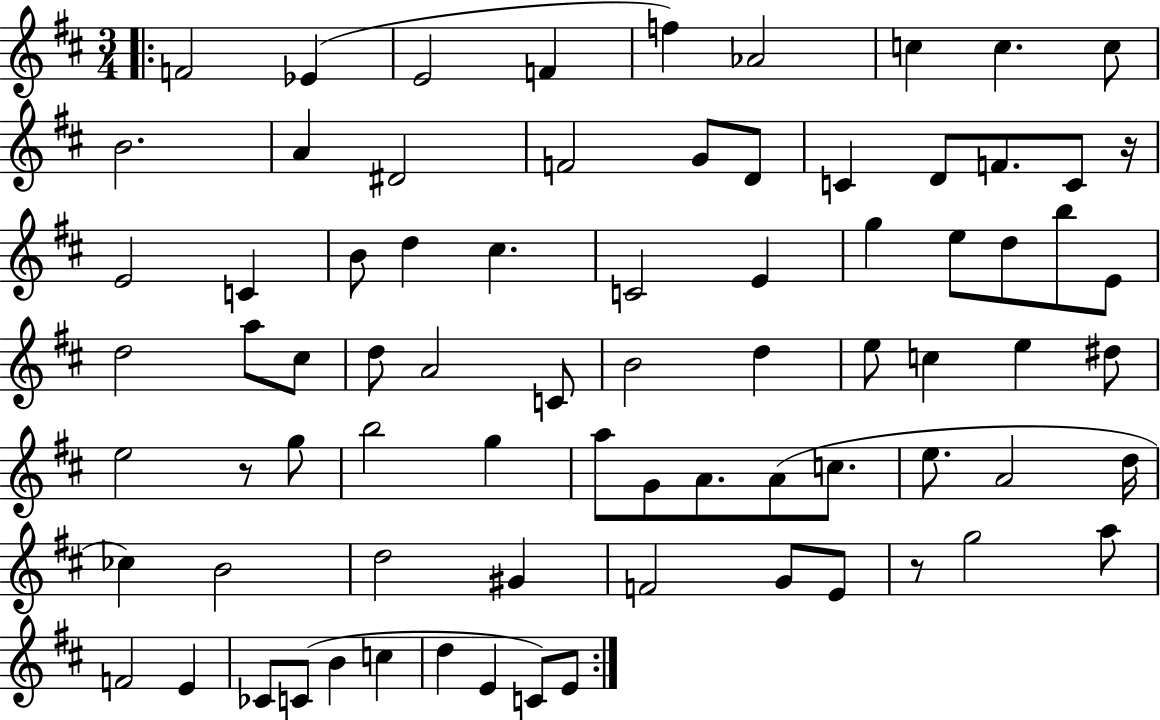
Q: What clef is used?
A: treble